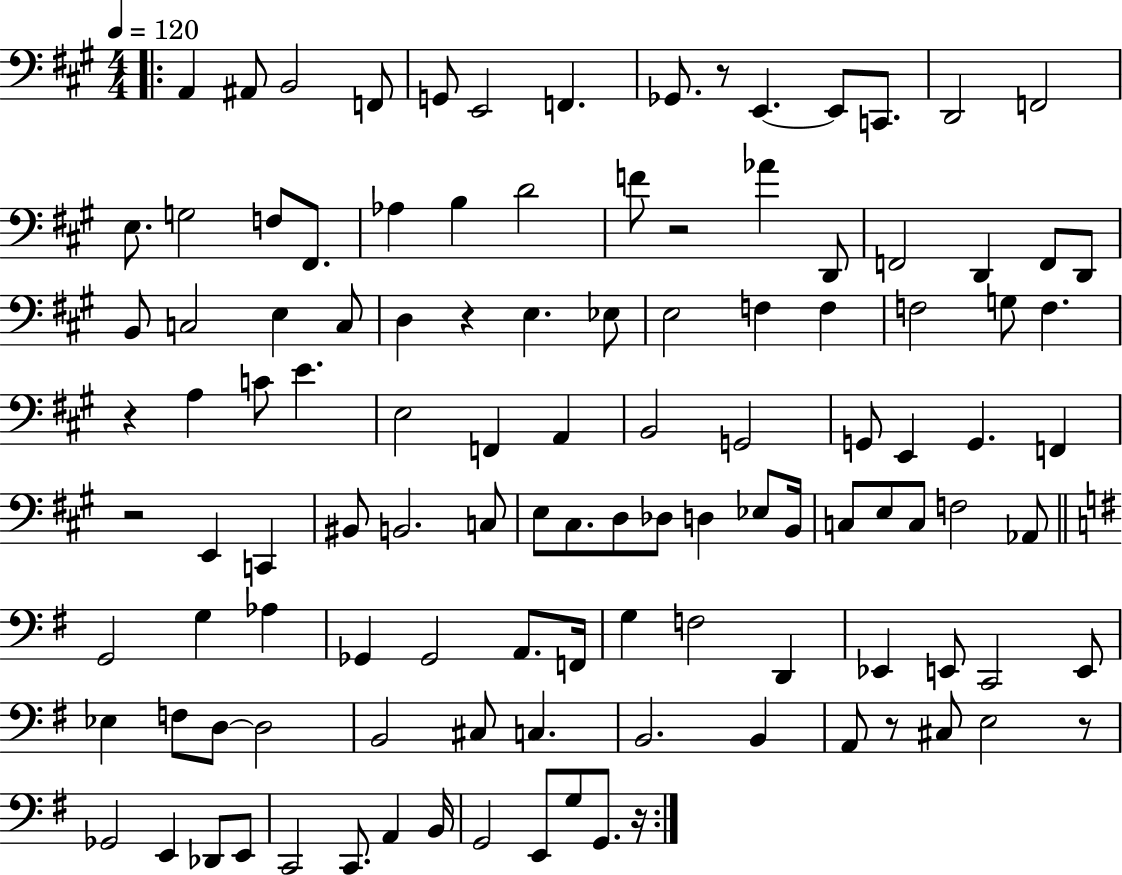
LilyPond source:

{
  \clef bass
  \numericTimeSignature
  \time 4/4
  \key a \major
  \tempo 4 = 120
  \repeat volta 2 { \bar ".|:" a,4 ais,8 b,2 f,8 | g,8 e,2 f,4. | ges,8. r8 e,4.~ e,8 c,8. | d,2 f,2 | \break e8. g2 f8 fis,8. | aes4 b4 d'2 | f'8 r2 aes'4 d,8 | f,2 d,4 f,8 d,8 | \break b,8 c2 e4 c8 | d4 r4 e4. ees8 | e2 f4 f4 | f2 g8 f4. | \break r4 a4 c'8 e'4. | e2 f,4 a,4 | b,2 g,2 | g,8 e,4 g,4. f,4 | \break r2 e,4 c,4 | bis,8 b,2. c8 | e8 cis8. d8 des8 d4 ees8 b,16 | c8 e8 c8 f2 aes,8 | \break \bar "||" \break \key e \minor g,2 g4 aes4 | ges,4 ges,2 a,8. f,16 | g4 f2 d,4 | ees,4 e,8 c,2 e,8 | \break ees4 f8 d8~ d2 | b,2 cis8 c4. | b,2. b,4 | a,8 r8 cis8 e2 r8 | \break ges,2 e,4 des,8 e,8 | c,2 c,8. a,4 b,16 | g,2 e,8 g8 g,8. r16 | }
}